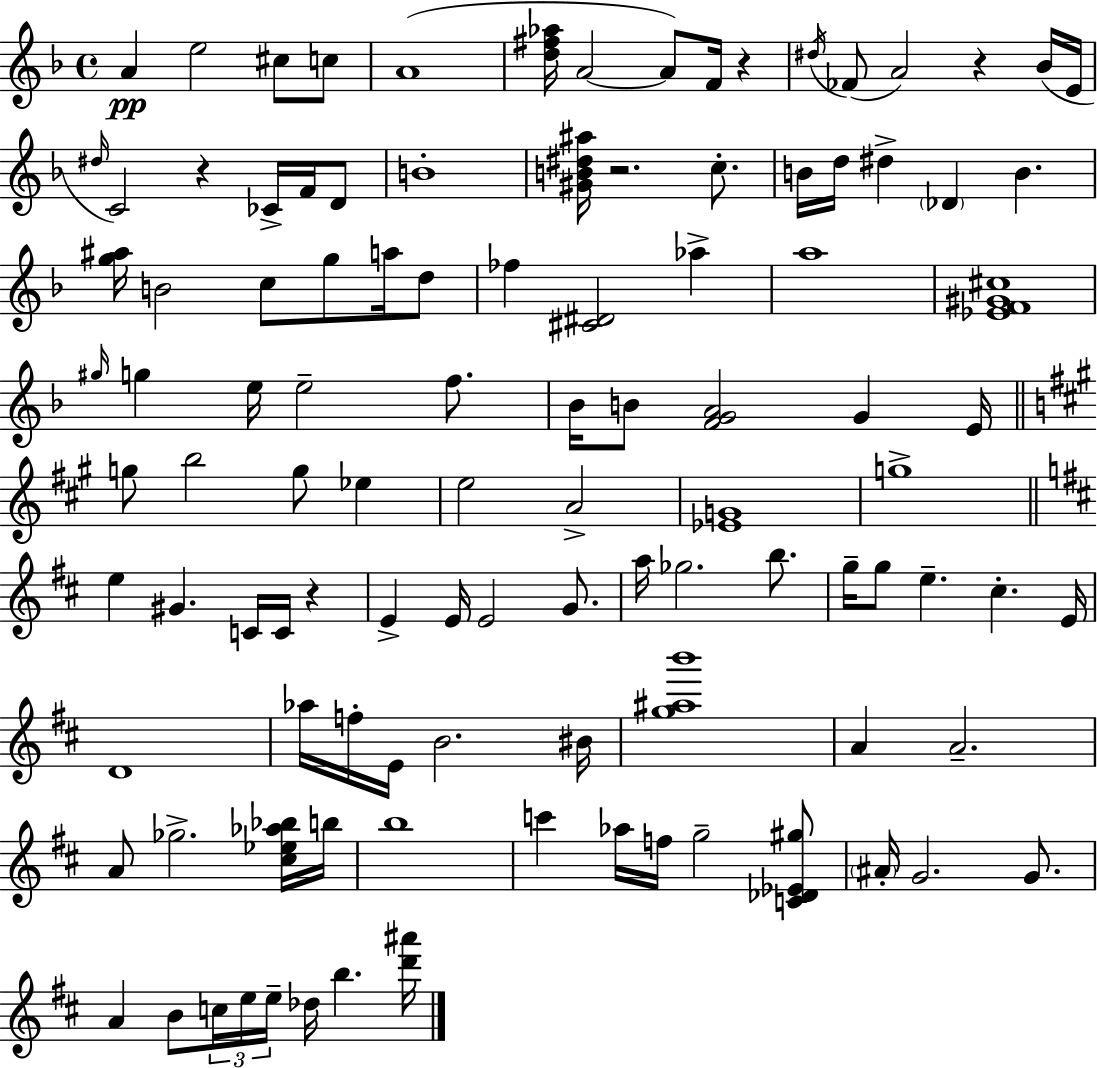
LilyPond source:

{
  \clef treble
  \time 4/4
  \defaultTimeSignature
  \key f \major
  a'4\pp e''2 cis''8 c''8 | a'1( | <d'' fis'' aes''>16 a'2~ a'8) f'16 r4 | \acciaccatura { dis''16 }( fes'8 a'2) r4 bes'16( e'16 | \break \grace { dis''16 } c'2) r4 ces'16-> f'16 d'8 | b'1-. | <gis' b' dis'' ais''>16 r2. c''8.-. | b'16 d''16 dis''4-> \parenthesize des'4 b'4. | \break <g'' ais''>16 b'2 c''8 g''8 a''16 d''8 | fes''4 <cis' dis'>2 aes''4-> | a''1 | <ees' f' gis' cis''>1 | \break \grace { gis''16 } g''4 e''16 e''2-- f''8. | bes'16 b'8 <f' g' a'>2 g'4 e'16 | \bar "||" \break \key a \major g''8 b''2 g''8 ees''4 | e''2 a'2-> | <ees' g'>1 | g''1-> | \break \bar "||" \break \key d \major e''4 gis'4. c'16 c'16 r4 | e'4-> e'16 e'2 g'8. | a''16 ges''2. b''8. | g''16-- g''8 e''4.-- cis''4.-. e'16 | \break d'1 | aes''16 f''16-. e'16 b'2. bis'16 | <g'' ais'' b'''>1 | a'4 a'2.-- | \break a'8 ges''2.-> <cis'' ees'' aes'' bes''>16 b''16 | b''1 | c'''4 aes''16 f''16 g''2-- <c' des' ees' gis''>8 | \parenthesize ais'16-. g'2. g'8. | \break a'4 b'8 \tuplet 3/2 { c''16 e''16 e''16-- } des''16 b''4. <d''' ais'''>16 | \bar "|."
}